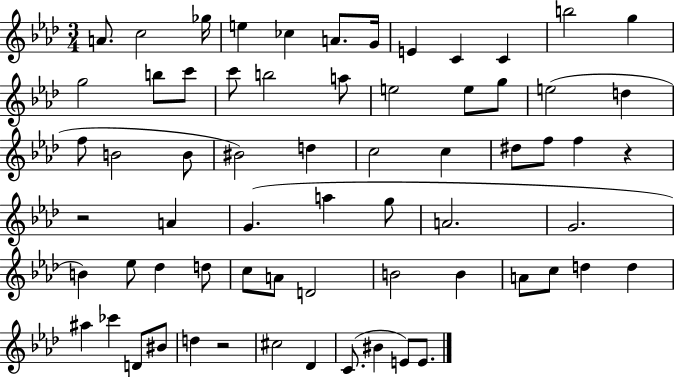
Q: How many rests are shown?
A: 3